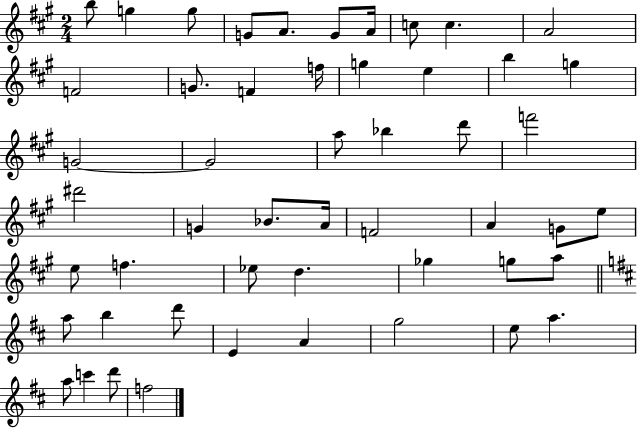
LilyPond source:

{
  \clef treble
  \numericTimeSignature
  \time 2/4
  \key a \major
  b''8 g''4 g''8 | g'8 a'8. g'8 a'16 | c''8 c''4. | a'2 | \break f'2 | g'8. f'4 f''16 | g''4 e''4 | b''4 g''4 | \break g'2~ | g'2 | a''8 bes''4 d'''8 | f'''2 | \break dis'''2 | g'4 bes'8. a'16 | f'2 | a'4 g'8 e''8 | \break e''8 f''4. | ees''8 d''4. | ges''4 g''8 a''8 | \bar "||" \break \key d \major a''8 b''4 d'''8 | e'4 a'4 | g''2 | e''8 a''4. | \break a''8 c'''4 d'''8 | f''2 | \bar "|."
}